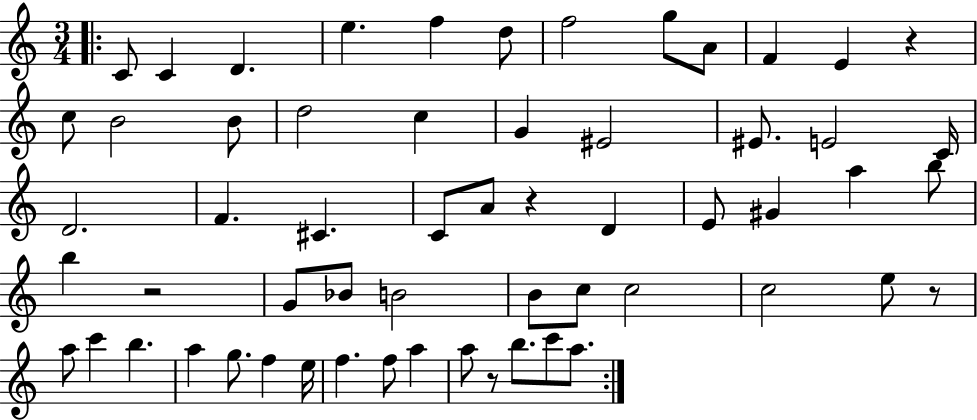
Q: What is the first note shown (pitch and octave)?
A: C4